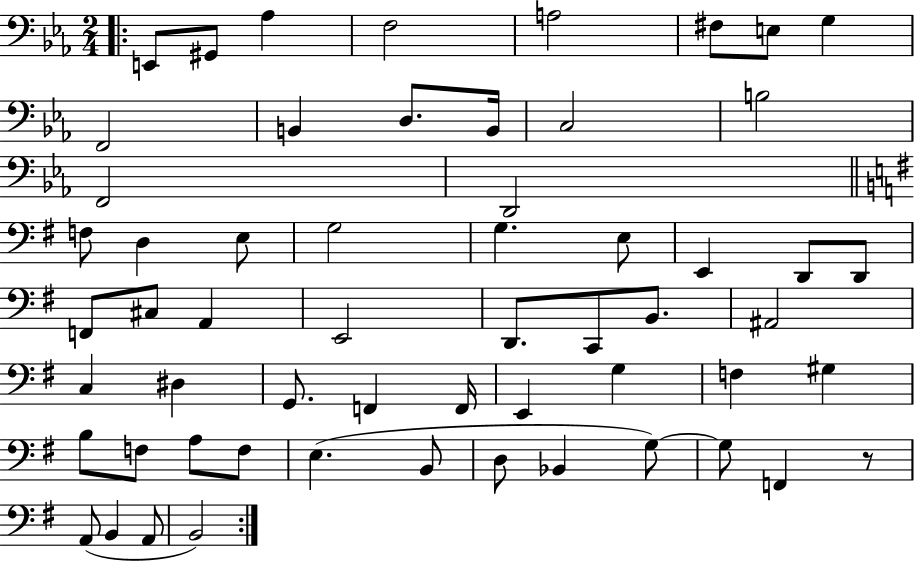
{
  \clef bass
  \numericTimeSignature
  \time 2/4
  \key ees \major
  \repeat volta 2 { \bar ".|:" e,8 gis,8 aes4 | f2 | a2 | fis8 e8 g4 | \break f,2 | b,4 d8. b,16 | c2 | b2 | \break f,2 | d,2 | \bar "||" \break \key g \major f8 d4 e8 | g2 | g4. e8 | e,4 d,8 d,8 | \break f,8 cis8 a,4 | e,2 | d,8. c,8 b,8. | ais,2 | \break c4 dis4 | g,8. f,4 f,16 | e,4 g4 | f4 gis4 | \break b8 f8 a8 f8 | e4.( b,8 | d8 bes,4 g8~) | g8 f,4 r8 | \break a,8( b,4 a,8 | b,2) | }
}